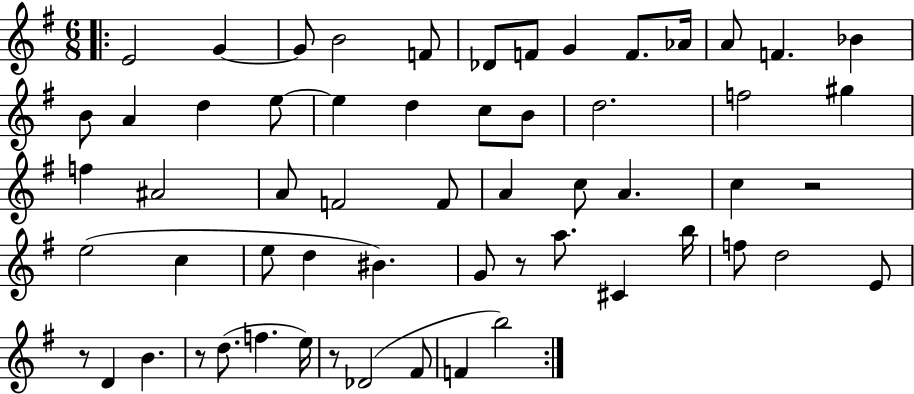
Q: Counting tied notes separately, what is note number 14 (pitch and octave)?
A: B4